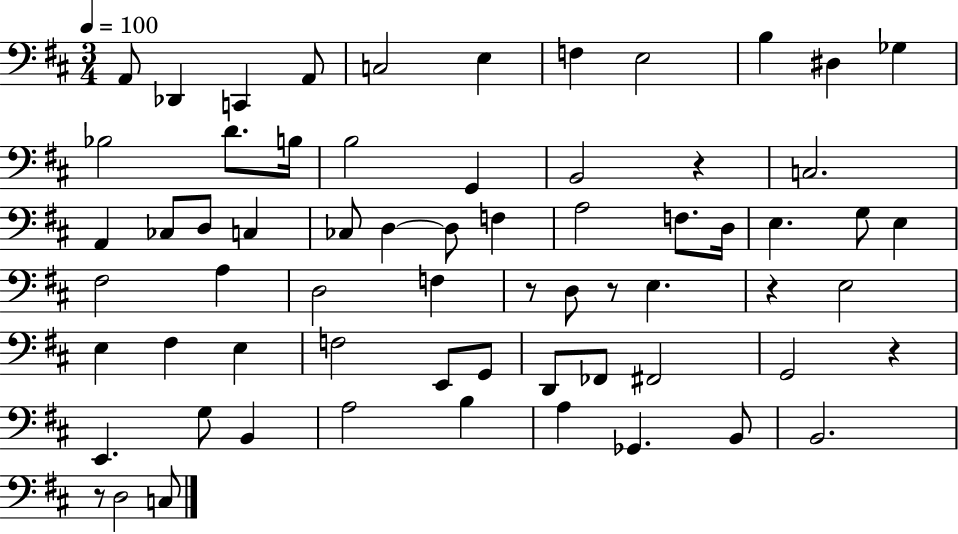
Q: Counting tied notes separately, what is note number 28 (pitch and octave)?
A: F3